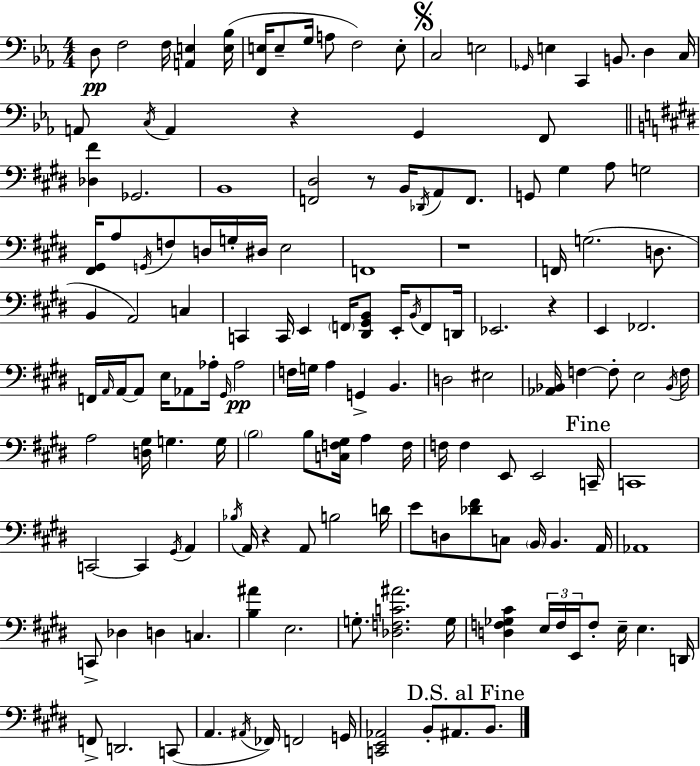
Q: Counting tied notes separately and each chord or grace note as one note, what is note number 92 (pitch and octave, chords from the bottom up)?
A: [C3,F3,G#3]